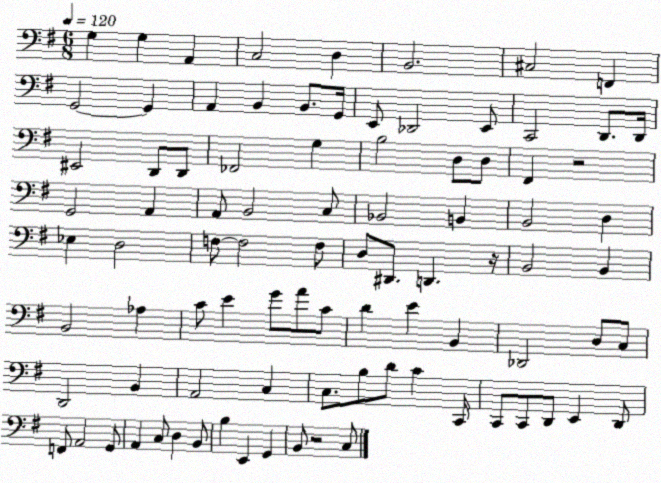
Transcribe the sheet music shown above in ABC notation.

X:1
T:
M:6/8
L:1/8
Q:1/4=120
K:G clef=bass
G,2 G,2 A,,2 | C,4 D,2 | B,,6 | ^C,4 =F,,2 |
G,,4- G,,2 | A,,2 B,,2 B,,3/2 G,,/2 | E,, _D,,4 E,, | C,,4 D,,3/2 D,,/2 |
^E,,4 D,, D,, | _F,,4 G,2 | B,4 D, D, | F,,2 z4 |
G,,4 A,,2 | A,, B,,4 C, | _B,,4 =B,,2 | B,,4 D,2 |
_E,2 D,4 | =F,- =F,4 =F, | D, ^D,,3/2 =D,,3 z/2 | B,,4 B,,2 |
B,,4 _A,2 | C E2 G A C | D2 E2 B,,2 | _D,,4 =D, C, |
D,,4 B,,2 | A,,4 C,2 | C,3/2 B, D C2 C,,/2 | C,, C,, D,, E,,2 D,, |
=F,, A,,4 G,, | A,,2 C, D,2 B,, | B,2 E,,2 G,,2 | B,, z4 C, |]